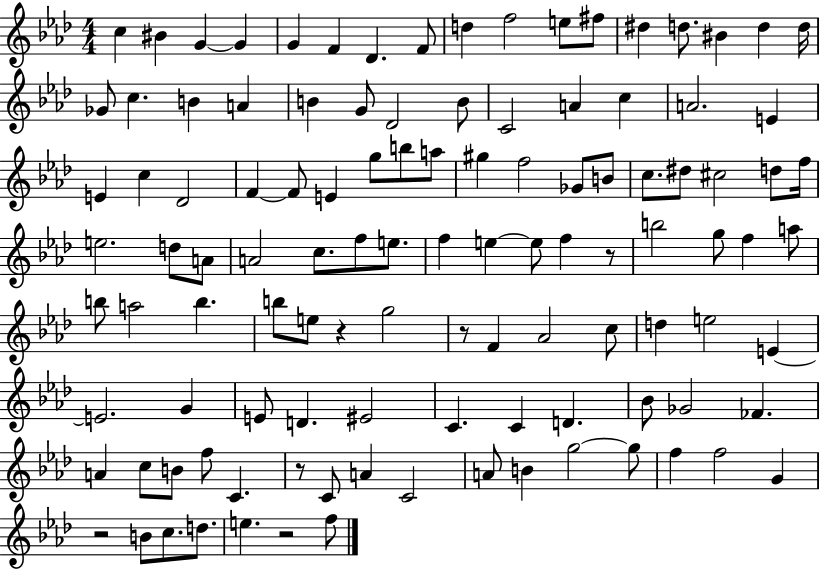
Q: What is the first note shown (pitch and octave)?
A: C5